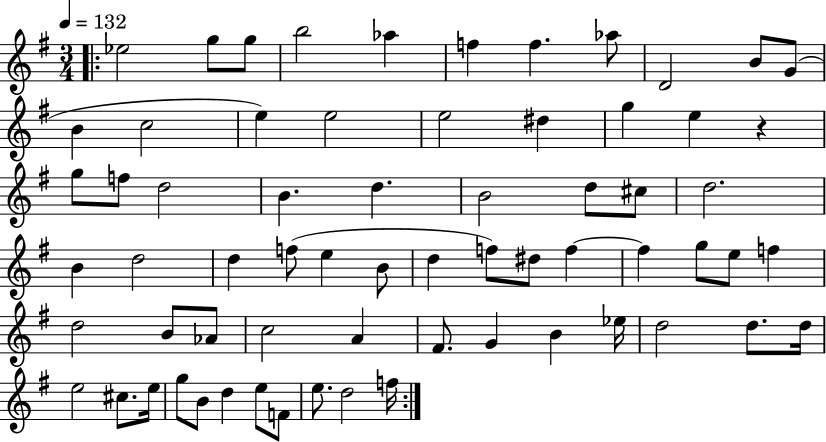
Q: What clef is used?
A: treble